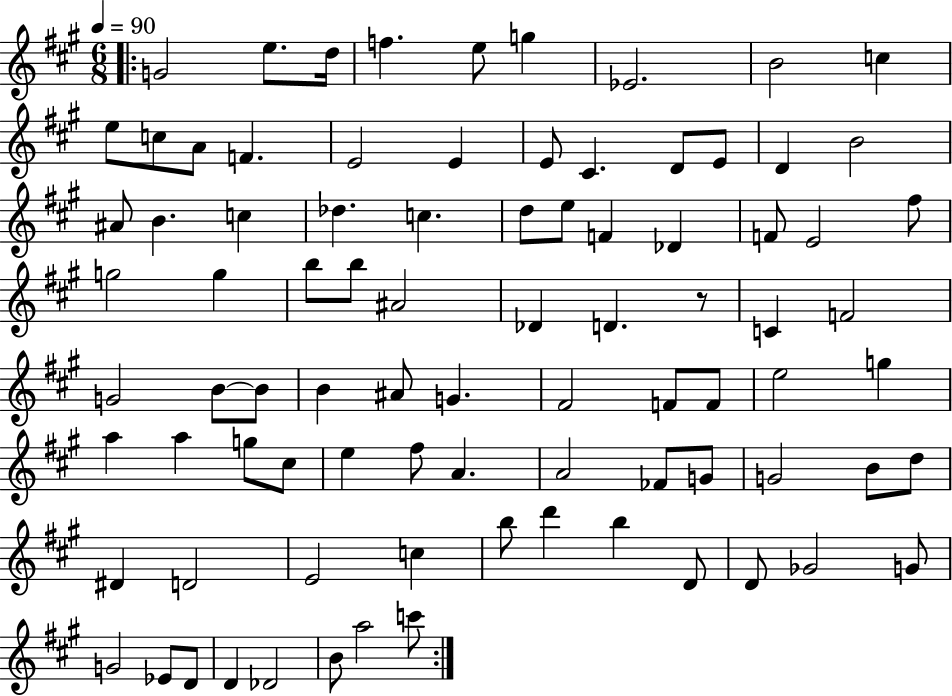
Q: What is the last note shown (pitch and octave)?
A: C6